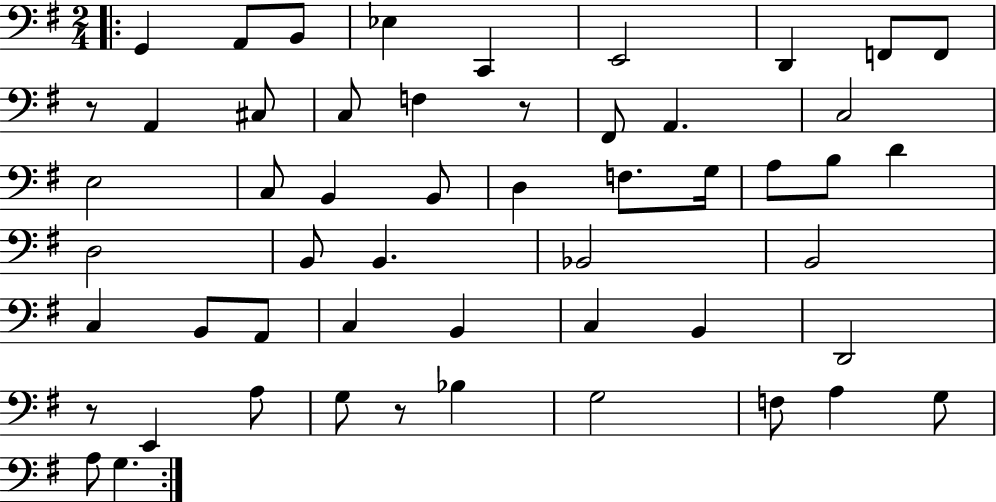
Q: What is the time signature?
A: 2/4